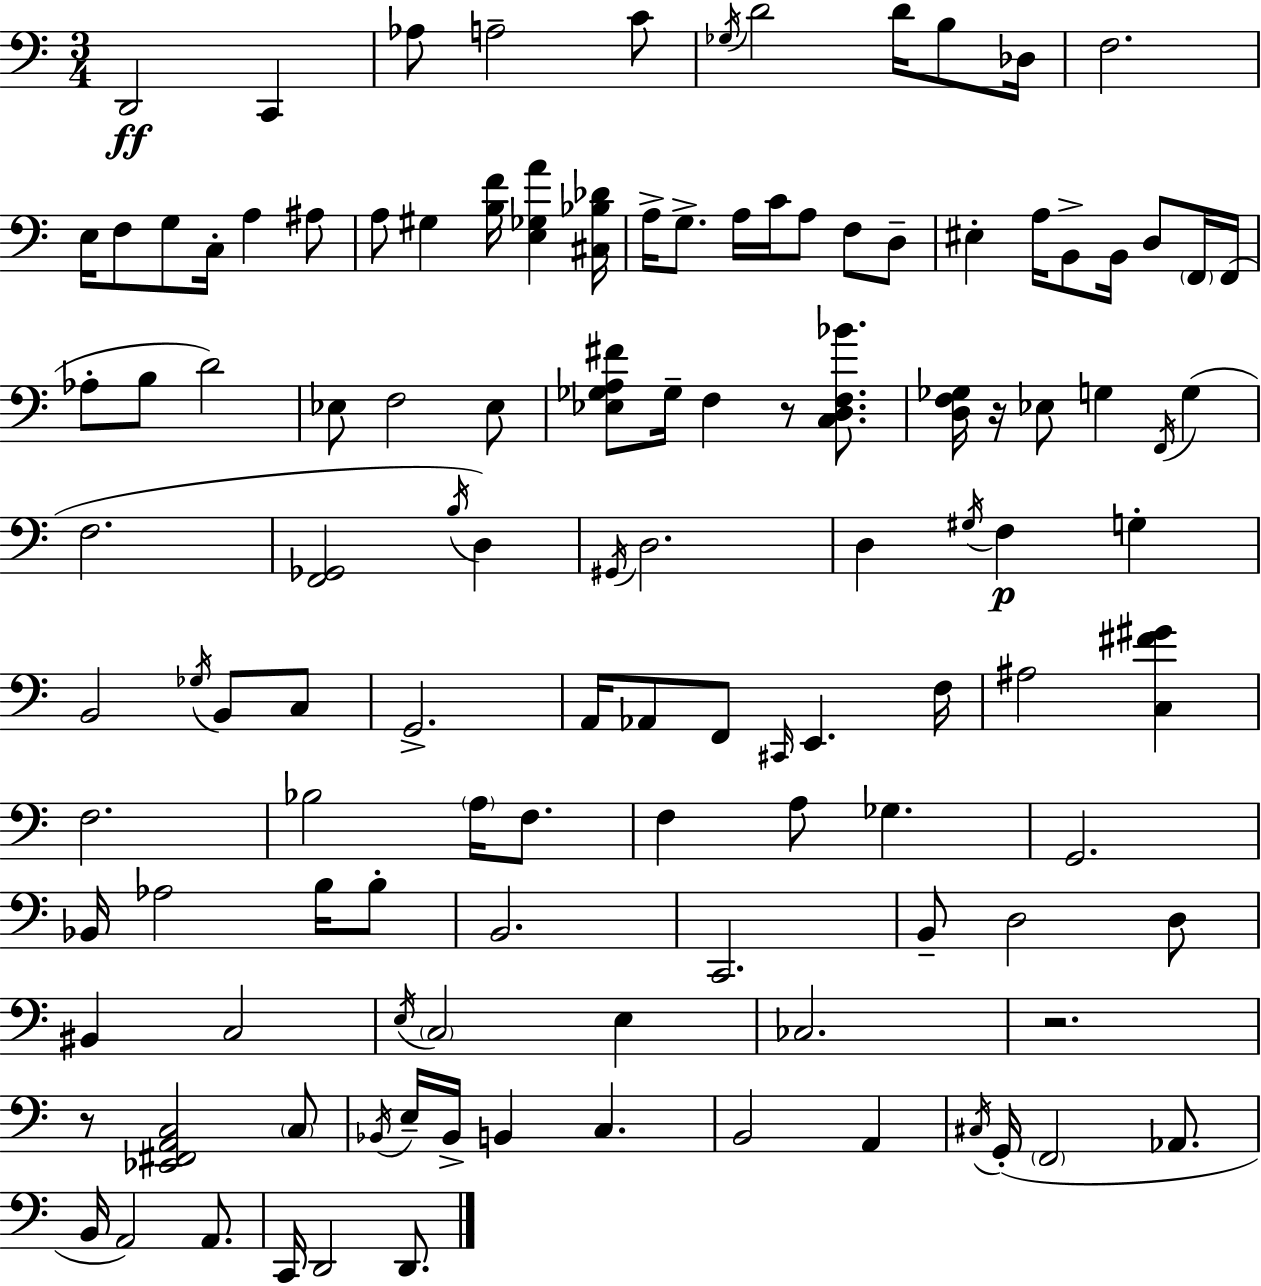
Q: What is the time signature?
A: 3/4